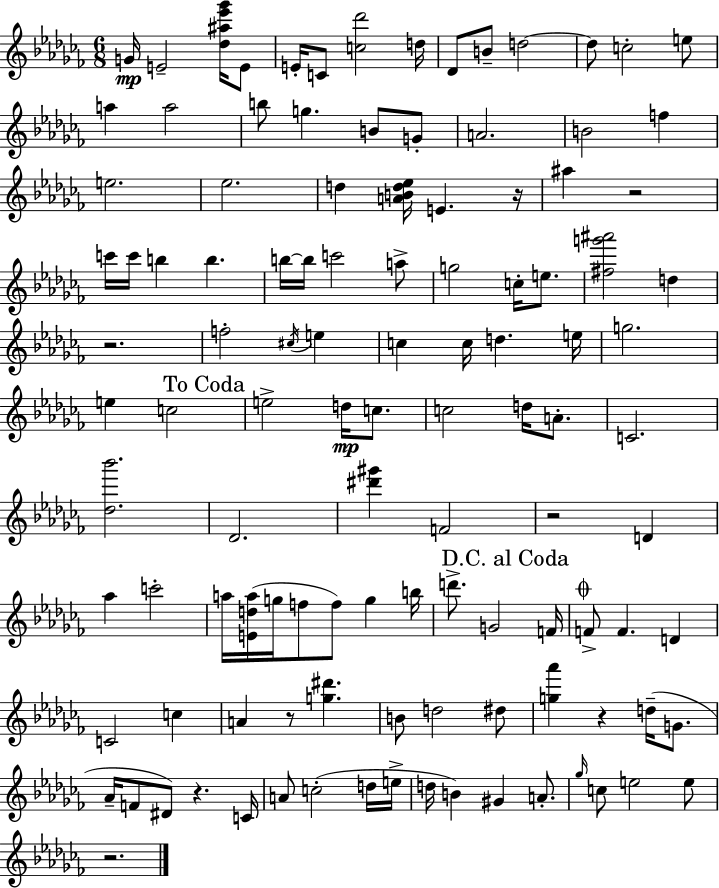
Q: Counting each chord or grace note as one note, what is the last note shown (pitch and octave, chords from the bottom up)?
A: E5